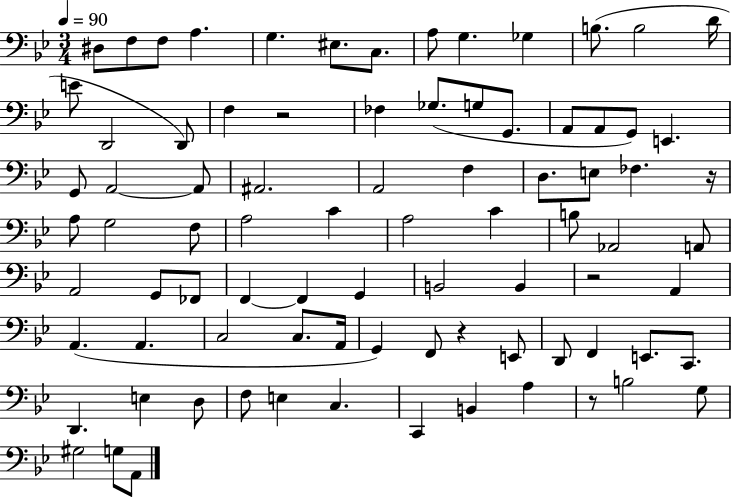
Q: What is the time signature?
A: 3/4